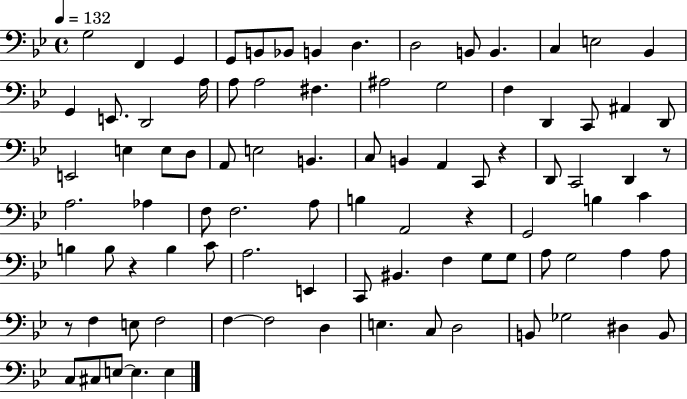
G3/h F2/q G2/q G2/e B2/e Bb2/e B2/q D3/q. D3/h B2/e B2/q. C3/q E3/h Bb2/q G2/q E2/e. D2/h A3/s A3/e A3/h F#3/q. A#3/h G3/h F3/q D2/q C2/e A#2/q D2/e E2/h E3/q E3/e D3/e A2/e E3/h B2/q. C3/e B2/q A2/q C2/e R/q D2/e C2/h D2/q R/e A3/h. Ab3/q F3/e F3/h. A3/e B3/q A2/h R/q G2/h B3/q C4/q B3/q B3/e R/q B3/q C4/e A3/h. E2/q C2/e B#2/q. F3/q G3/e G3/e A3/e G3/h A3/q A3/e R/e F3/q E3/e F3/h F3/q F3/h D3/q E3/q. C3/e D3/h B2/e Gb3/h D#3/q B2/e C3/e C#3/e E3/e E3/q. E3/q